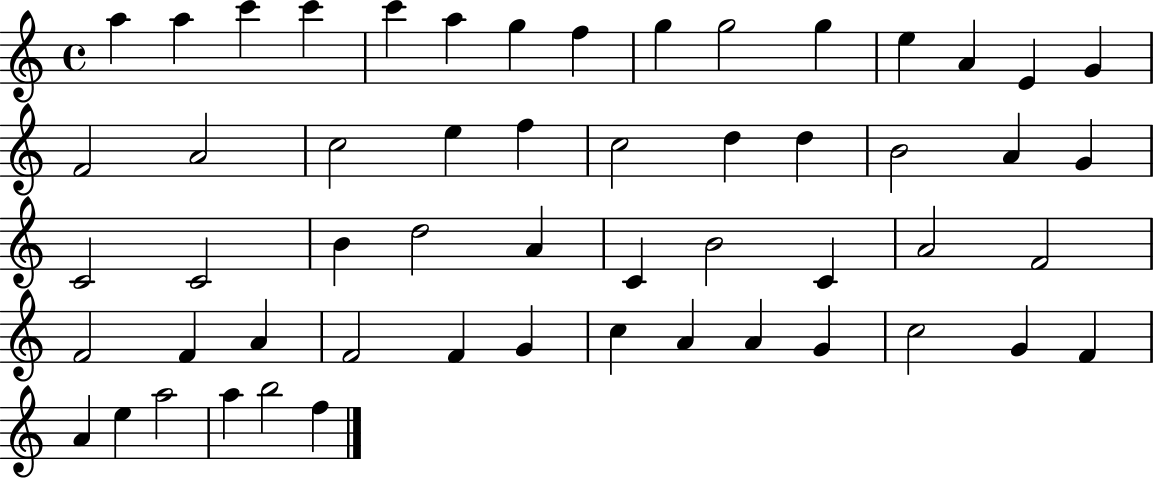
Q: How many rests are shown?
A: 0